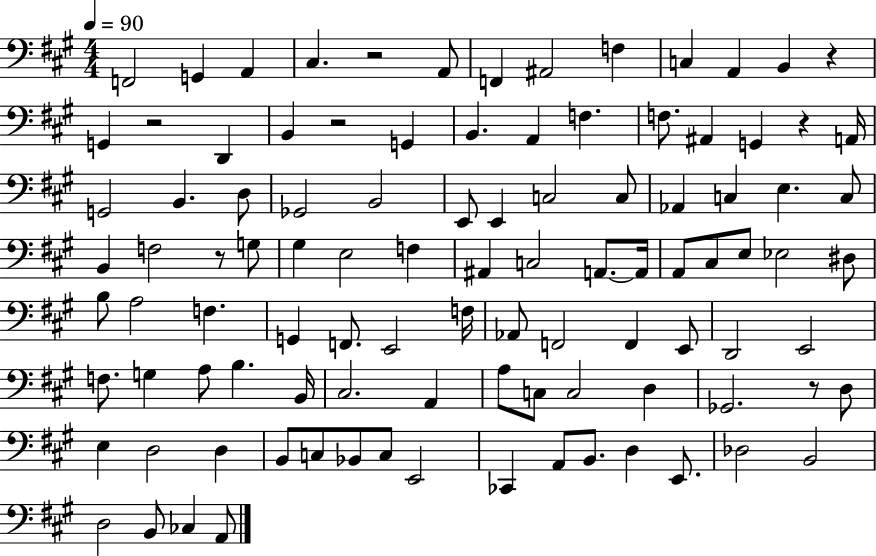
X:1
T:
M:4/4
L:1/8
Q:1/4=90
K:A clef=bass
=F,,4 =G,,2 A,,2 | C,3 z4 A,, | =F,,2 ^A,,4 =F,2 | =C,2 A,,2 B,,2 z2 |
=G,,2 z4 D,,2 | B,,2 z4 =G,,2 | B,,3 A,,2 =F,3 | =F,3/2 ^A,,2 =G,,2 z2 =A,,/2 |
=G,,4 B,,3 D, | _G,,4 B,,4 | E,, E,,2 =C,4 =C, | _A,,2 =C,2 E,3 =C, |
B,,2 =F,4 z =G, | G,2 E,4 =F,2 | ^A,,2 =C,4 =A,,3/2- =A,,/2 | A,, C, E, _E,4 ^D, |
B, A,4 =F,3 | =G,,2 =F,,3/2 E,,4 =F,/2 | _A,, =F,,4 =F,,2 E,, | D,,4 E,,4 |
=F,3/2 =G,2 A, B,3 B,,/2 | C,6 A,,2 | A, =C, =C,4 D,2 | _G,,6 z D, |
E,2 D,4 D,2 | B,, =C, _B,, =C, E,,4 | _C,,2 A,, B,,3/2 D,2 E,,3/2 | _D,4 B,,4 |
D,4 B,, _C,2 A,, |]